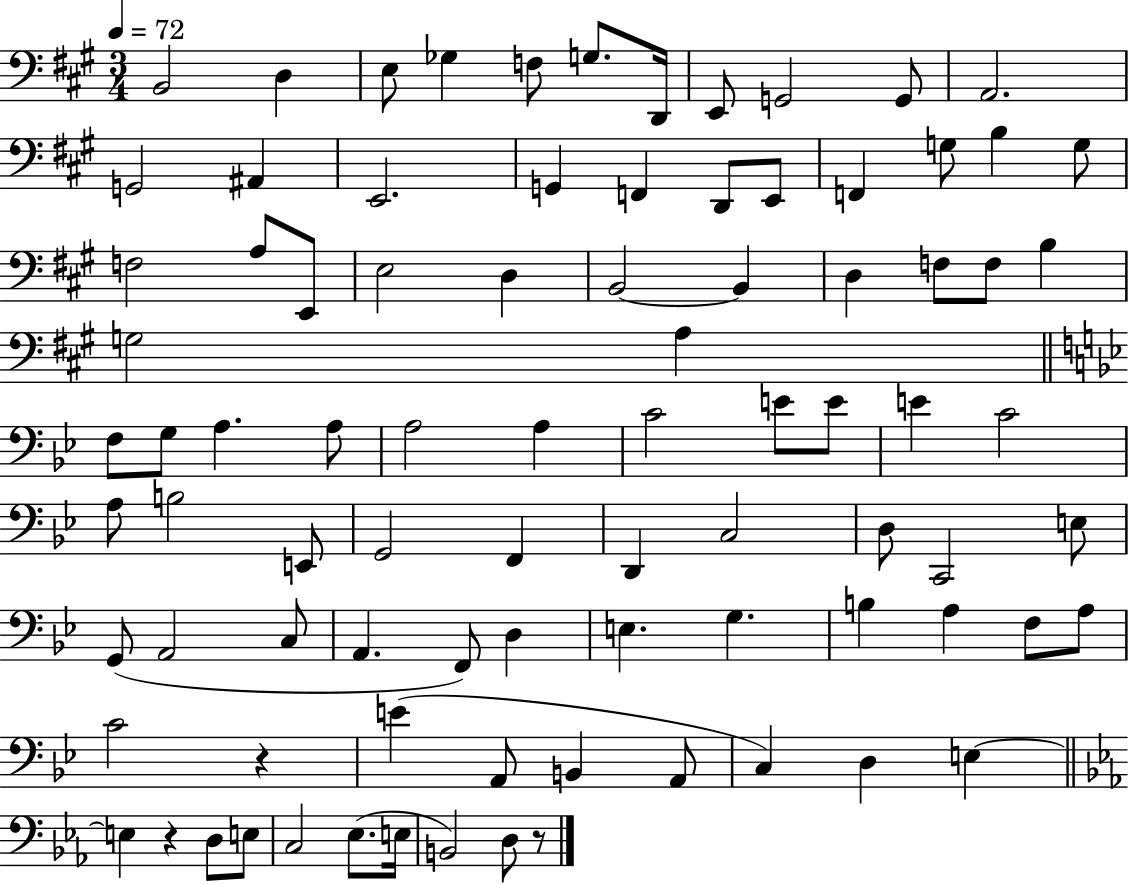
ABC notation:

X:1
T:
M:3/4
L:1/8
Q:1/4=72
K:A clef=bass
B,,4 D,2 | E, _G,2 =F, =G,3/2 D,,/2 | E,, =G,,4 =G,, | A,,6 |
=G,,4 ^A,,2 | E,,6 | =G,,2 =F,,2 D,, E,, | =F,,2 =G, B,2 =G, |
=F,4 A, E,, | E,4 D,2 | B,,4- B,,2 | D,2 =F, =F, B,2 |
=G,4 A,2 ||
K:Gm clef=bass
F, G, A,3 A, | A,4 A,2 | C4 =E =E | =E2 C4 |
A, =B,4 =E,, | G,,4 F,,2 | D,,2 C,4 | D, C,,4 =E, |
(G,, A,,4 C, | A,,3 F,,) D,2 | =E,3 G,3 | =B,2 A,2 F, A, |
C4 z2 | (=E2 A,, =B,,2 A,, | C,2) D,2 =E,2- ||
K:Cm clef=bass
=E,2 z2 D, =E, | C,4 (E,3/2 =E,/2 | =B,,4) D, z |]